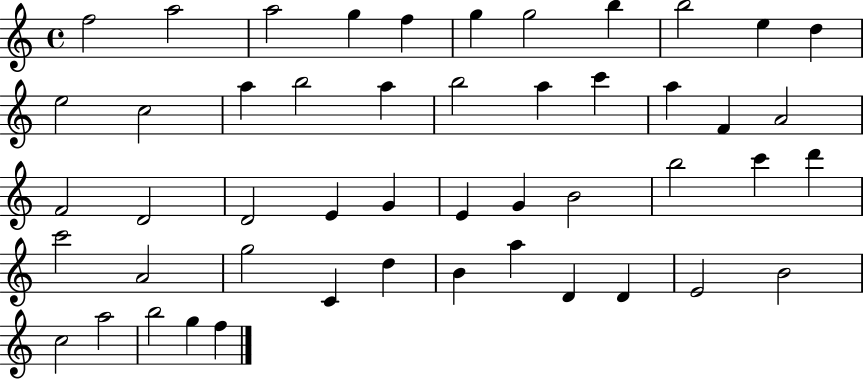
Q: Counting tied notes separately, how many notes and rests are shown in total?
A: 49